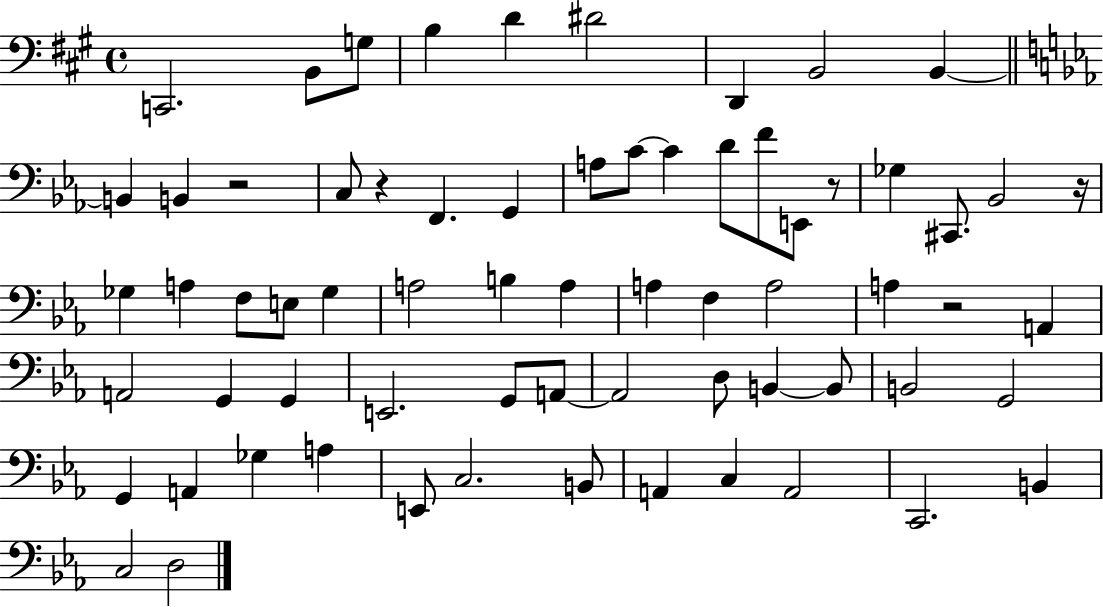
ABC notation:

X:1
T:
M:C
L:1/8
K:A clef=bass
=C,,6 B,, =G, | B,2 D2 ^D4 | D,,2 B,,4 B,,2- ||
K:Eb clef=bass
=B,,2 =B,,2 z4 | C, z2 F,,3 G,,2 | =A, C- C2 D F =E,, z | _G,2 ^C,,3/2 B,,4 z/2 |
_G,2 =A,2 F, =E, _G,2 | =A,4 =B,2 =A,2 | =A,2 F,2 =A,4 | =A,2 z4 =A,,2 |
=A,,4 G,,2 G,,2 | =E,,6 G,, =A,,- | =A,,4 D, =B,,2- =B,, | =B,,4 G,,4 |
G,,2 =A,,2 _G,2 =A,2 | =E,, C,6 =B,, | =A,,2 C,2 =A,,4 | C,,6 =B,,2 |
C,4 D,4 |]